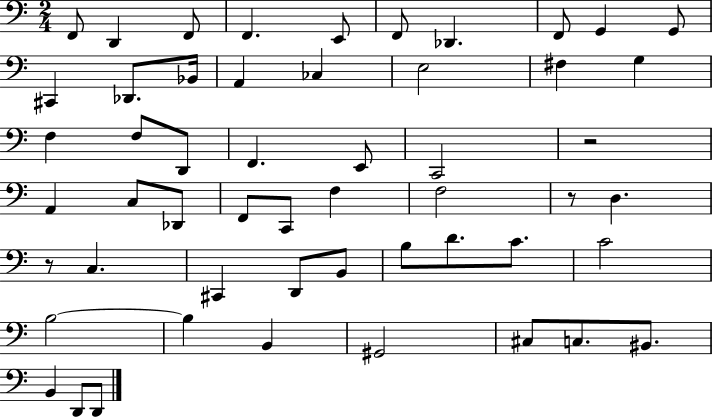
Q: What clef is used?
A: bass